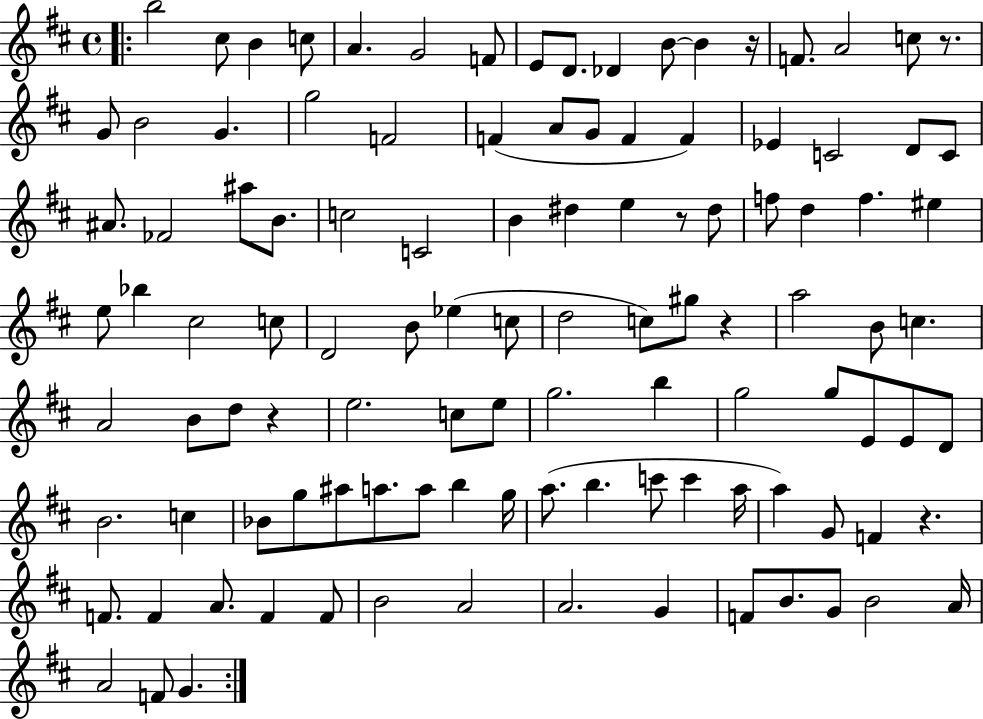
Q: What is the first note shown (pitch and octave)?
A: B5